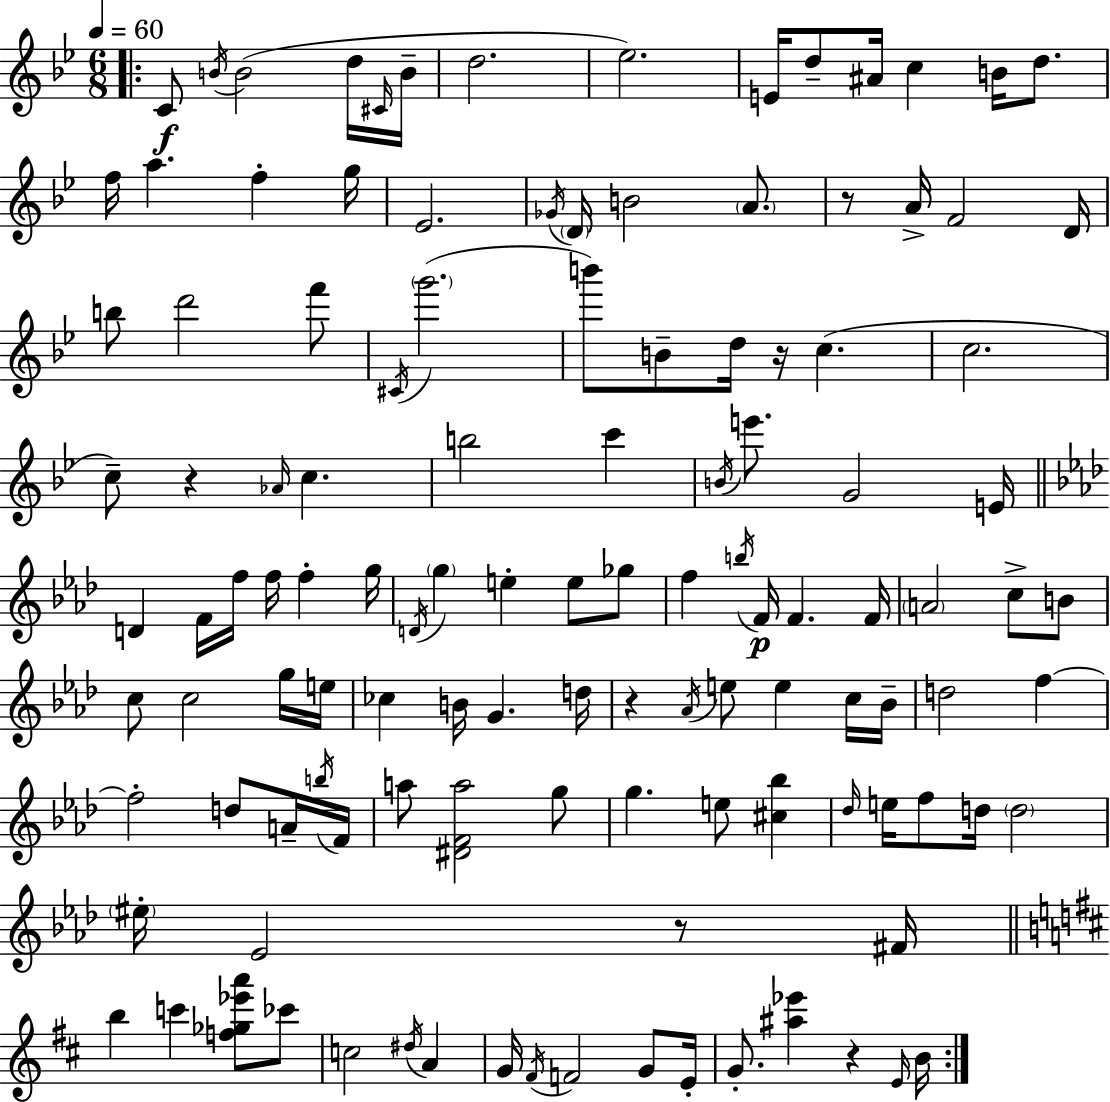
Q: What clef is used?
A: treble